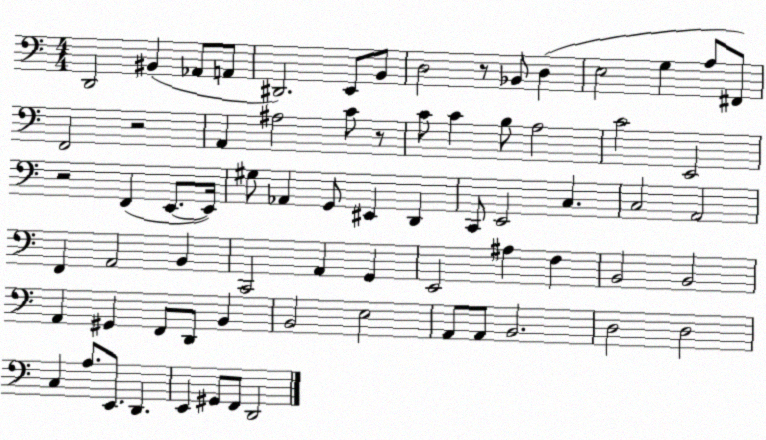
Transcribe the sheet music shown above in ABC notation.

X:1
T:
M:4/4
L:1/8
K:C clef=bass
D,,4 (^B,,2 _A,, =A,, | ^D,,6) E,, B,, | D,4 z _B,, (D,2 | E,4 G,2 A, ^F,,) |
F,,4 z4 | A,,2 ^A,4 C z | C C2 B, A,4 | C4 E,,4 |
z4 (F,,2 E,,3/2- E,,/2) | ^G, _A,,2 =G,, ^E,,2 D,,2 | C,, E,,4 C,3 | C,4 A,,4 |
F,,2 A,,4 B,,2 | C,,4 A,,2 G,,2 | E,,4 ^A,2 F,2 | B,,4 B,,4 |
A,,2 ^G,,2 F,, D,, B,,2 | B,,4 E,4 | A,, A,, B,,6 | D,4 D,4 |
C,2 A,3/2 E,,3/2 D,,3 | E,,2 ^G,, F,, D,,4 |]